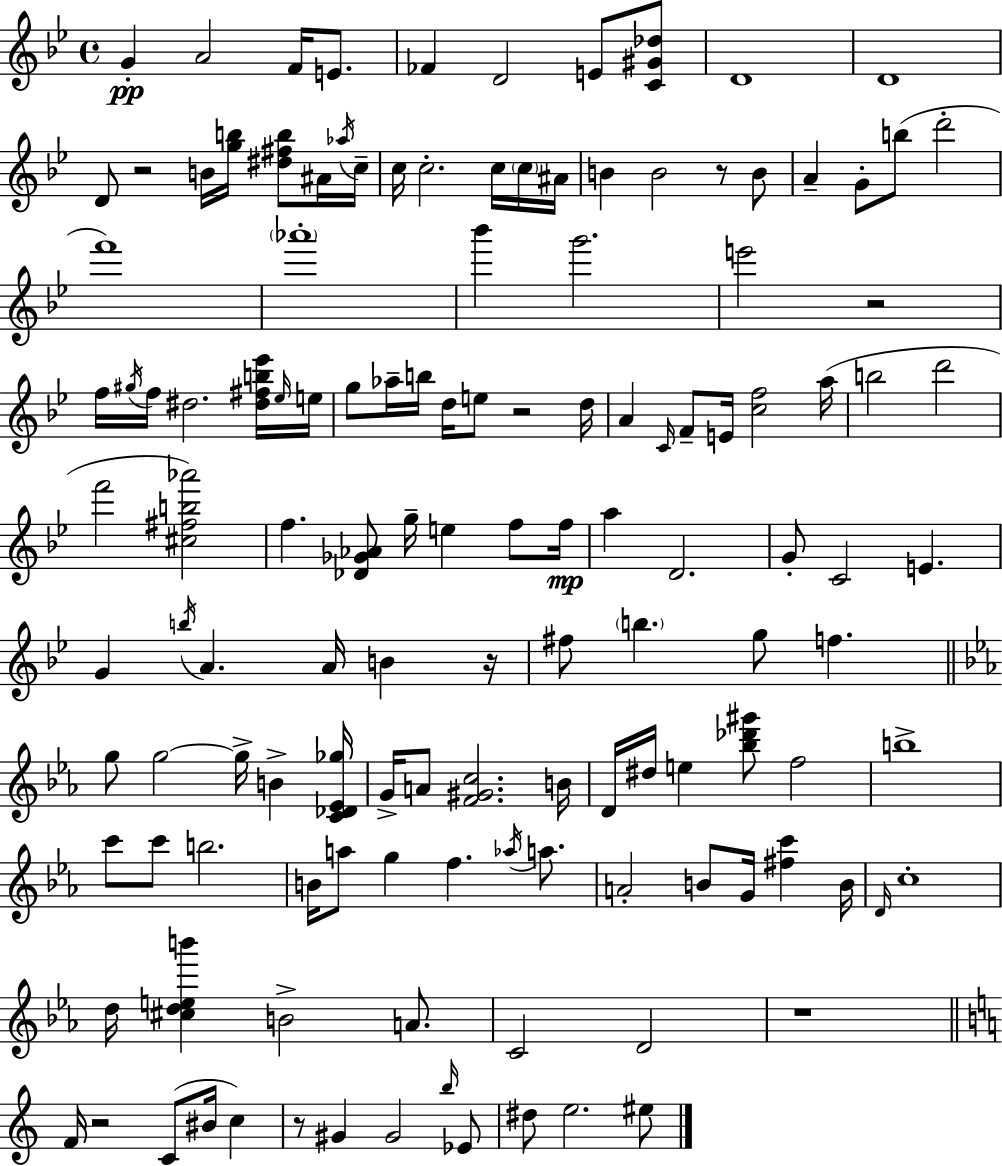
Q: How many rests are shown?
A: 8